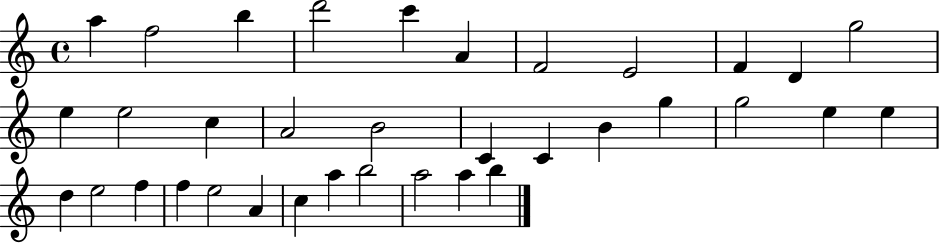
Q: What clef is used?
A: treble